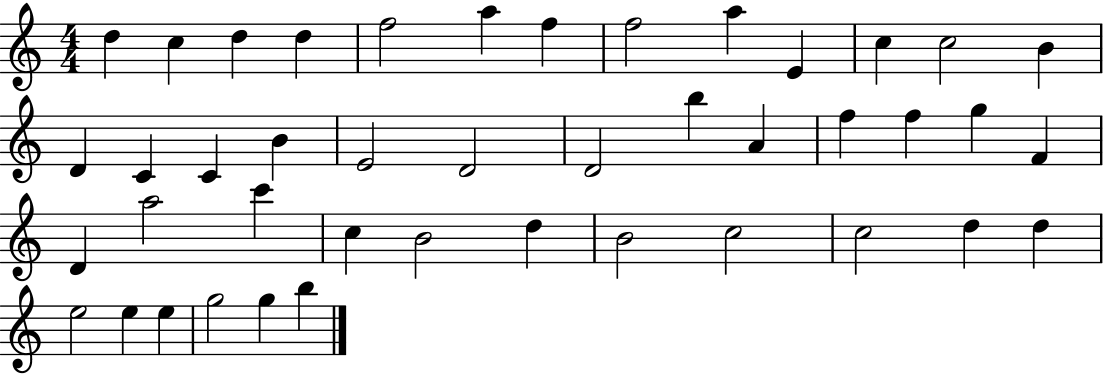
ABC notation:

X:1
T:
M:4/4
L:1/8
K:C
d2 c2 d2 d2 | f4 a2 f2 | f4 a2 E2 | c2 c4 B2 |
D2 C2 C2 B2 | E4 D4 | D4 b2 A2 | f2 f2 g2 F2 |
D2 a4 c'2 | c2 B4 d2 | B4 c4 | c4 d2 d2 |
e4 e2 e2 | g4 g2 b2 |]